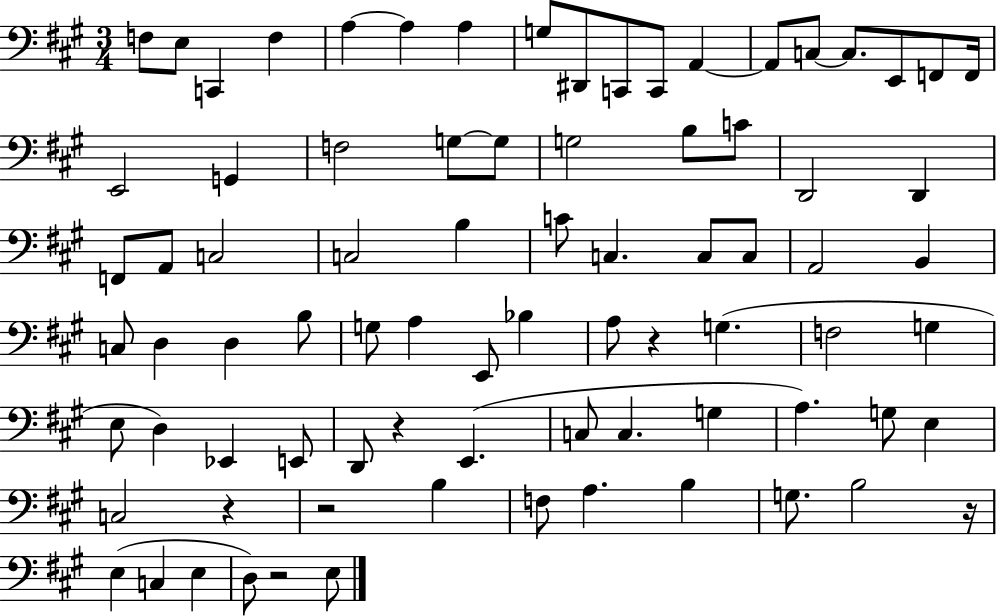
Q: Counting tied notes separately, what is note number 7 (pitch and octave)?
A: A3